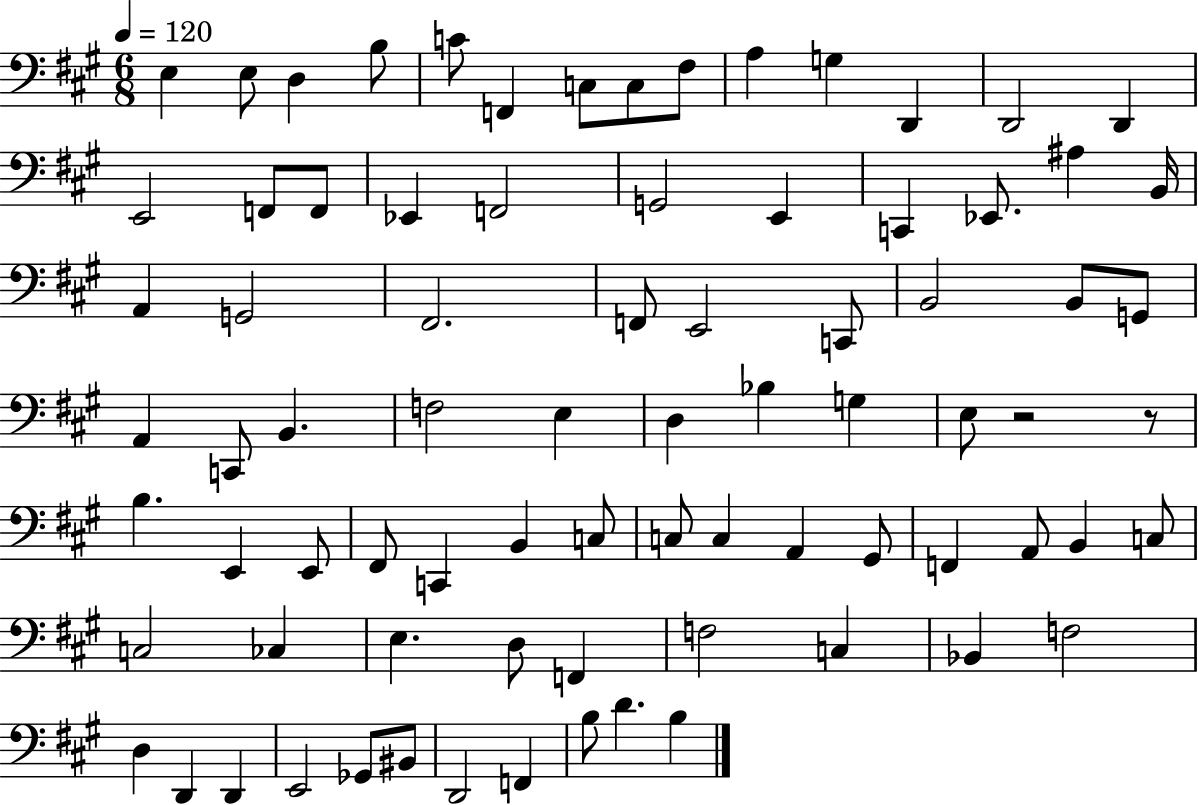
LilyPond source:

{
  \clef bass
  \numericTimeSignature
  \time 6/8
  \key a \major
  \tempo 4 = 120
  e4 e8 d4 b8 | c'8 f,4 c8 c8 fis8 | a4 g4 d,4 | d,2 d,4 | \break e,2 f,8 f,8 | ees,4 f,2 | g,2 e,4 | c,4 ees,8. ais4 b,16 | \break a,4 g,2 | fis,2. | f,8 e,2 c,8 | b,2 b,8 g,8 | \break a,4 c,8 b,4. | f2 e4 | d4 bes4 g4 | e8 r2 r8 | \break b4. e,4 e,8 | fis,8 c,4 b,4 c8 | c8 c4 a,4 gis,8 | f,4 a,8 b,4 c8 | \break c2 ces4 | e4. d8 f,4 | f2 c4 | bes,4 f2 | \break d4 d,4 d,4 | e,2 ges,8 bis,8 | d,2 f,4 | b8 d'4. b4 | \break \bar "|."
}